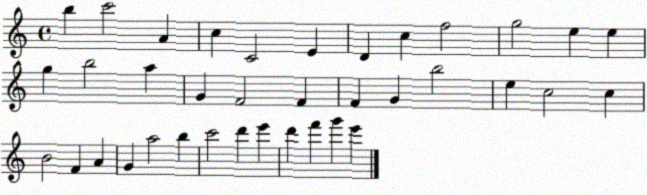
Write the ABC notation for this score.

X:1
T:
M:C
L:1/8
K:C
b2 c'4 A2 | c2 C4 E2 | D2 c2 f4 | g4 e2 e2 |
g2 b4 a2 | G2 F4 F2 | F2 G2 b4 | e2 c4 c2 |
B4 F2 A2 | G2 a4 b2 | c'4 d'2 e'2 | d'2 f'2 g'2 e'2 |]